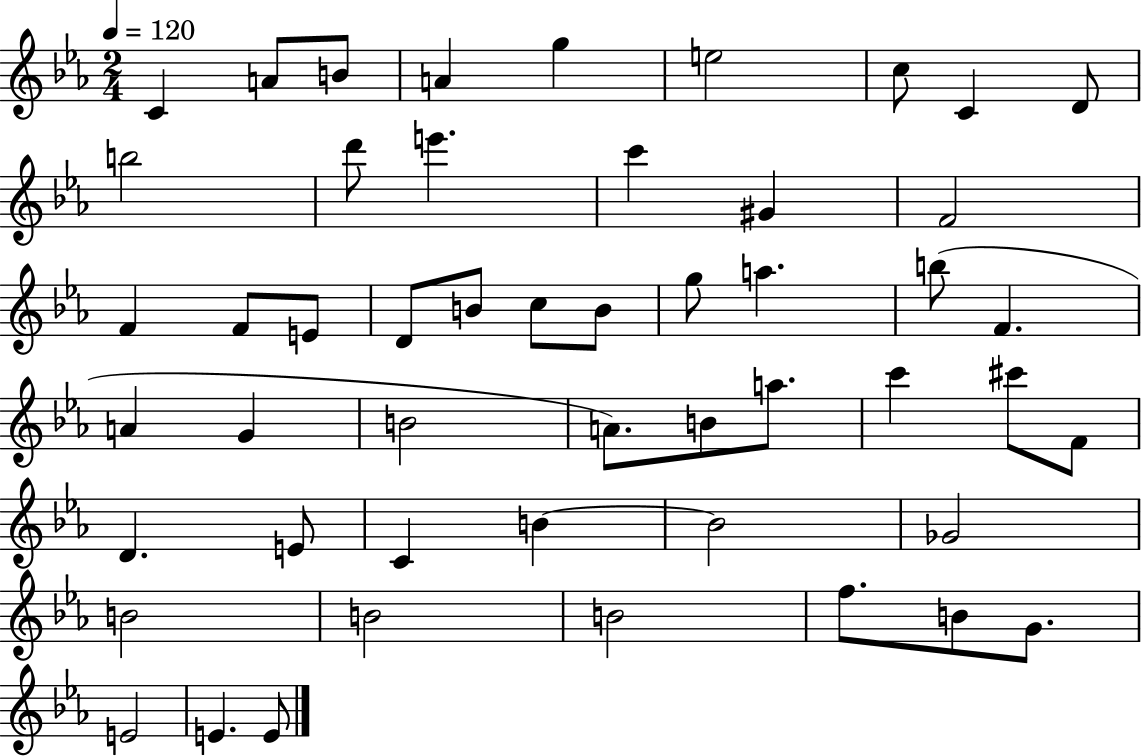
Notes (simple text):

C4/q A4/e B4/e A4/q G5/q E5/h C5/e C4/q D4/e B5/h D6/e E6/q. C6/q G#4/q F4/h F4/q F4/e E4/e D4/e B4/e C5/e B4/e G5/e A5/q. B5/e F4/q. A4/q G4/q B4/h A4/e. B4/e A5/e. C6/q C#6/e F4/e D4/q. E4/e C4/q B4/q B4/h Gb4/h B4/h B4/h B4/h F5/e. B4/e G4/e. E4/h E4/q. E4/e